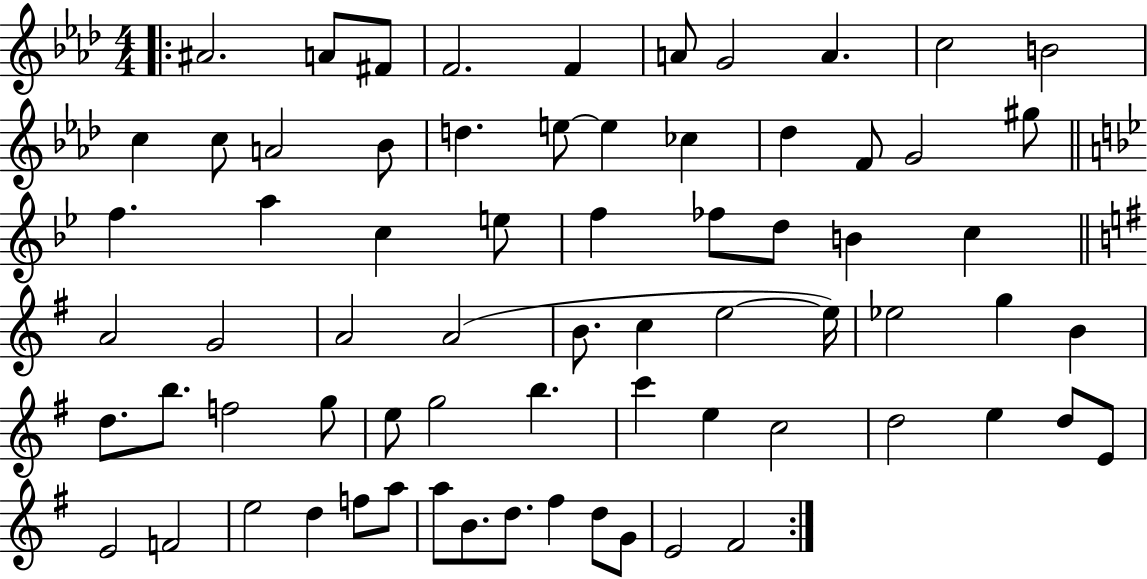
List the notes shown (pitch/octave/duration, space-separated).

A#4/h. A4/e F#4/e F4/h. F4/q A4/e G4/h A4/q. C5/h B4/h C5/q C5/e A4/h Bb4/e D5/q. E5/e E5/q Cb5/q Db5/q F4/e G4/h G#5/e F5/q. A5/q C5/q E5/e F5/q Fb5/e D5/e B4/q C5/q A4/h G4/h A4/h A4/h B4/e. C5/q E5/h E5/s Eb5/h G5/q B4/q D5/e. B5/e. F5/h G5/e E5/e G5/h B5/q. C6/q E5/q C5/h D5/h E5/q D5/e E4/e E4/h F4/h E5/h D5/q F5/e A5/e A5/e B4/e. D5/e. F#5/q D5/e G4/e E4/h F#4/h